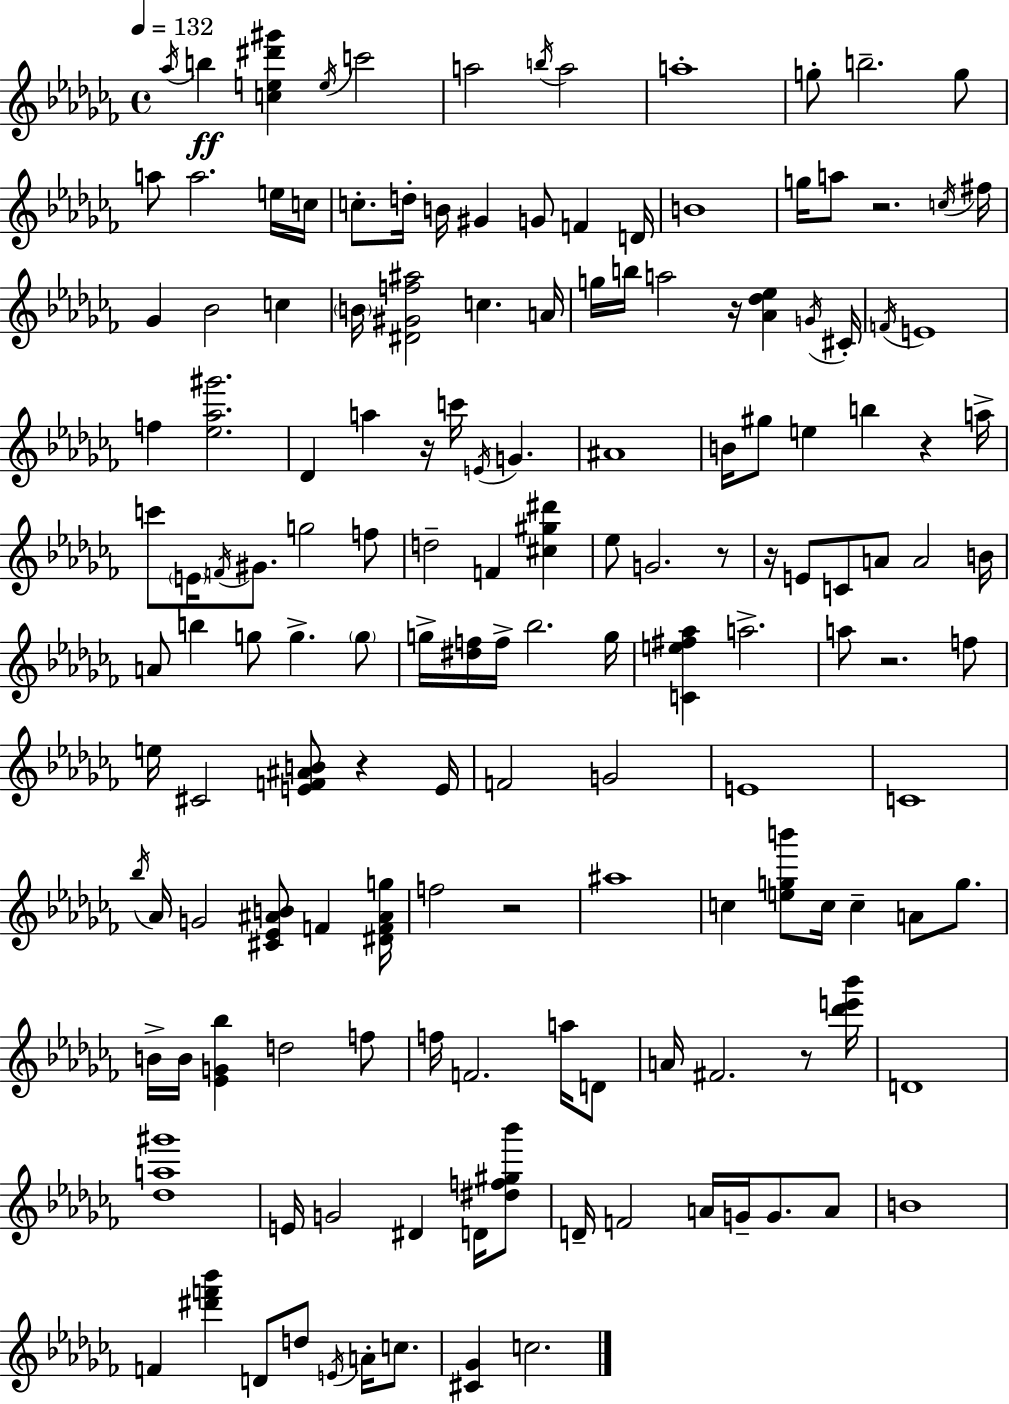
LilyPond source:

{
  \clef treble
  \time 4/4
  \defaultTimeSignature
  \key aes \minor
  \tempo 4 = 132
  \acciaccatura { aes''16 }\ff b''4 <c'' e'' dis''' gis'''>4 \acciaccatura { e''16 } c'''2 | a''2 \acciaccatura { b''16 } a''2 | a''1-. | g''8-. b''2.-- g''8 | \break a''8 a''2. e''16 c''16 | c''8.-. d''16-. b'16 gis'4 g'8 f'4 d'16 | b'1 | g''16 a''8 r2. \acciaccatura { c''16 } fis''16 | \break ges'4 bes'2 c''4 | \parenthesize b'16 <dis' gis' f'' ais''>2 c''4. a'16 | g''16 b''16 a''2 r16 <aes' des'' ees''>4 \acciaccatura { g'16 } cis'16-. | \acciaccatura { f'16 } e'1 | \break f''4 <ees'' aes'' gis'''>2. | des'4 a''4 r16 c'''16 \acciaccatura { e'16 } g'4. | ais'1 | b'16 gis''8 e''4 b''4 r4 a''16-> | \break c'''8 \parenthesize e'16 \acciaccatura { f'16 } gis'8. g''2 f''8 | d''2-- f'4 <cis'' gis'' dis'''>4 | ees''8 g'2. r8 | r16 e'8 c'8 a'8 a'2 b'16 | \break a'8 b''4 g''8 g''4.-> \parenthesize g''8 | g''16-> <dis'' f''>16 f''16-> bes''2. g''16 | <c' e'' fis'' aes''>4 a''2.-> | a''8 r2. f''8 | \break e''16 cis'2 <e' f' ais' b'>8 r4 e'16 | f'2 g'2 | e'1 | c'1 | \break \acciaccatura { bes''16 } aes'16 g'2 <cis' ees' ais' b'>8 f'4 <dis' f' ais' g''>16 | f''2 r2 | ais''1 | c''4 <e'' g'' b'''>8 c''16 c''4-- a'8 g''8. | \break b'16-> b'16 <ees' g' bes''>4 d''2 f''8 | f''16 f'2. a''16 d'8 | a'16 fis'2. r8 <des''' e''' bes'''>16 | d'1 | \break <des'' a'' gis'''>1 | e'16 g'2 dis'4 d'16 <dis'' f'' gis'' bes'''>8 | d'16-- f'2 a'16 g'16-- g'8. a'8 | b'1 | \break f'4 <dis''' f''' bes'''>4 d'8 d''8 \acciaccatura { e'16 } a'16-. c''8. | <cis' ges'>4 c''2. | \bar "|."
}